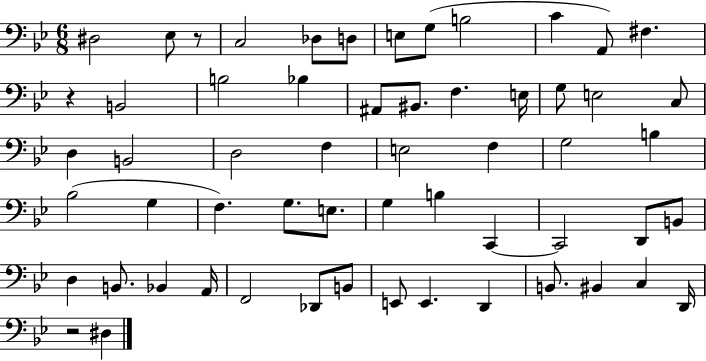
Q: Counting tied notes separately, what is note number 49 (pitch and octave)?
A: E2